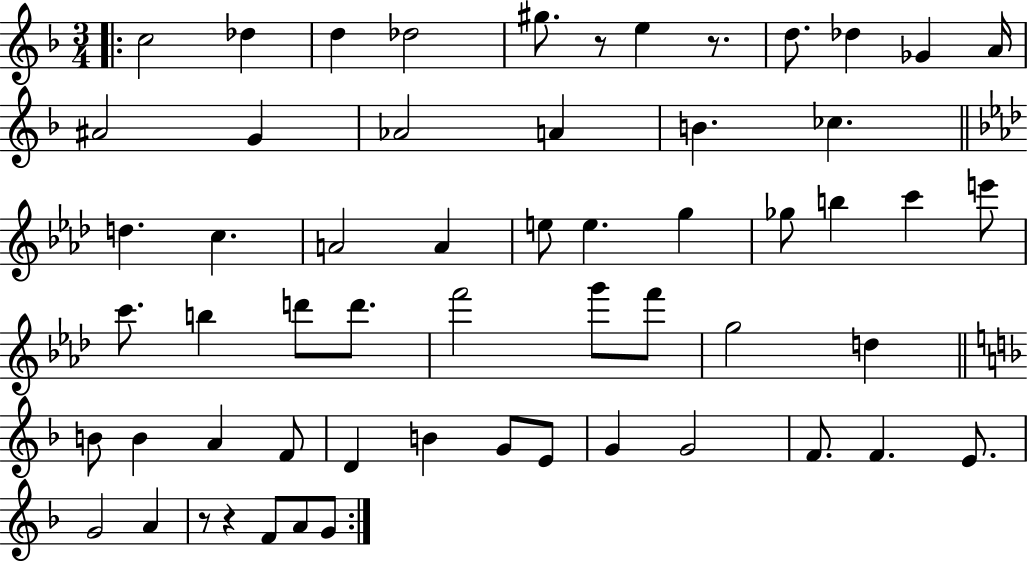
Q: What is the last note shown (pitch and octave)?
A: G4